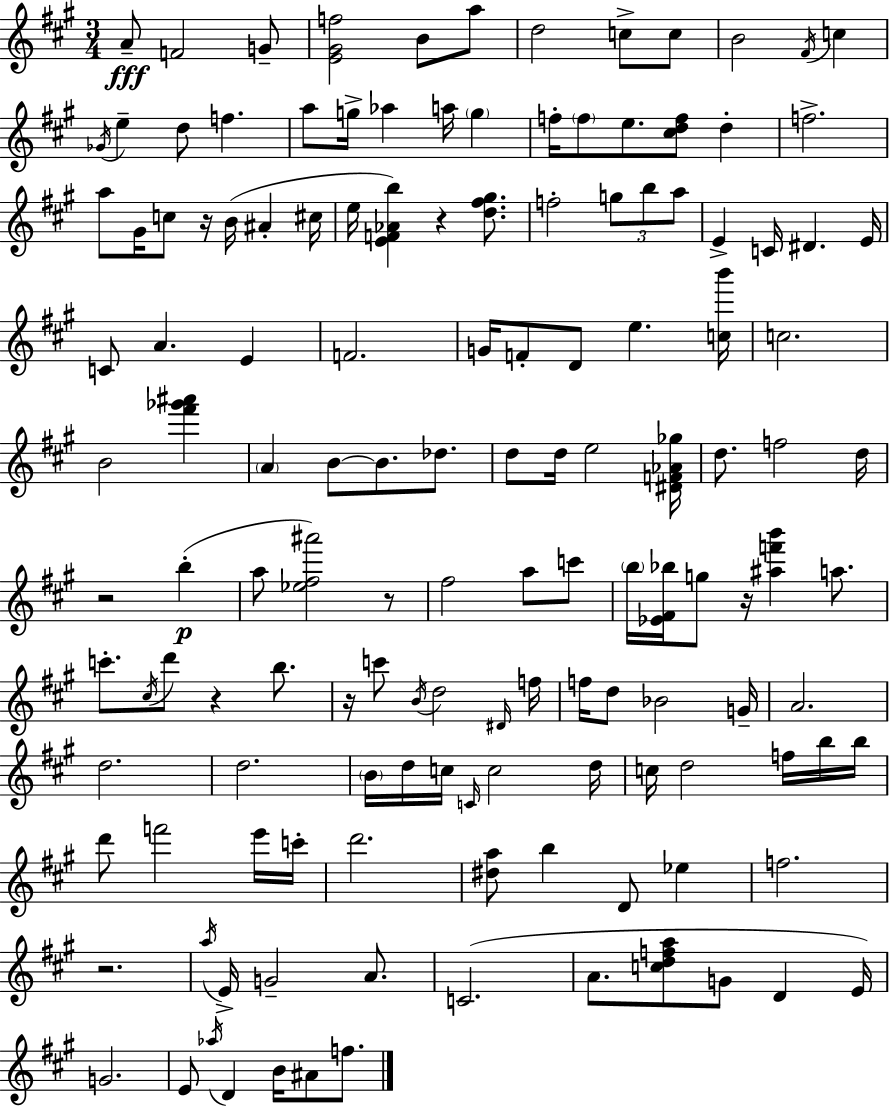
A4/e F4/h G4/e [E4,G#4,F5]/h B4/e A5/e D5/h C5/e C5/e B4/h {F#4/s} C5/q {Gb4/s} E5/q D5/e F5/q. A5/e G5/s Ab5/q A5/s G5/q F5/s F5/e E5/e. [C#5,D5,F5]/e D5/q F5/h. A5/e G#4/s C5/e R/s B4/s A#4/q C#5/s E5/s [E4,F4,Ab4,B5]/q R/q [D5,F#5,G#5]/e. F5/h 3(G5/e B5/e A5/e) E4/q C4/s D#4/q. E4/s C4/e A4/q. E4/q F4/h. G4/s F4/e D4/e E5/q. [C5,B6]/s C5/h. B4/h [F#6,Gb6,A#6]/q A4/q B4/e B4/e. Db5/e. D5/e D5/s E5/h [D#4,F4,Ab4,Gb5]/s D5/e. F5/h D5/s R/h B5/q A5/e [Eb5,F#5,A#6]/h R/e F#5/h A5/e C6/e B5/s [Eb4,F#4,Bb5]/s G5/e R/s [A#5,F6,B6]/q A5/e. C6/e. {C#5/s} D6/e R/q B5/e. R/s C6/e {B4/s} D5/h {D#4/s} F5/s F5/s D5/e Bb4/h G4/s A4/h. D5/h. D5/h. B4/s D5/s C5/s {C4/s} C5/h D5/s C5/s D5/h F5/s B5/s B5/s D6/e F6/h E6/s C6/s D6/h. [D#5,A5]/e B5/q D4/e Eb5/q F5/h. R/h. {A5/s} E4/s G4/h A4/e. C4/h. A4/e. [C5,D5,F5,A5]/e G4/e D4/q E4/s G4/h. E4/e {Ab5/s} D4/q B4/s A#4/e F5/e.